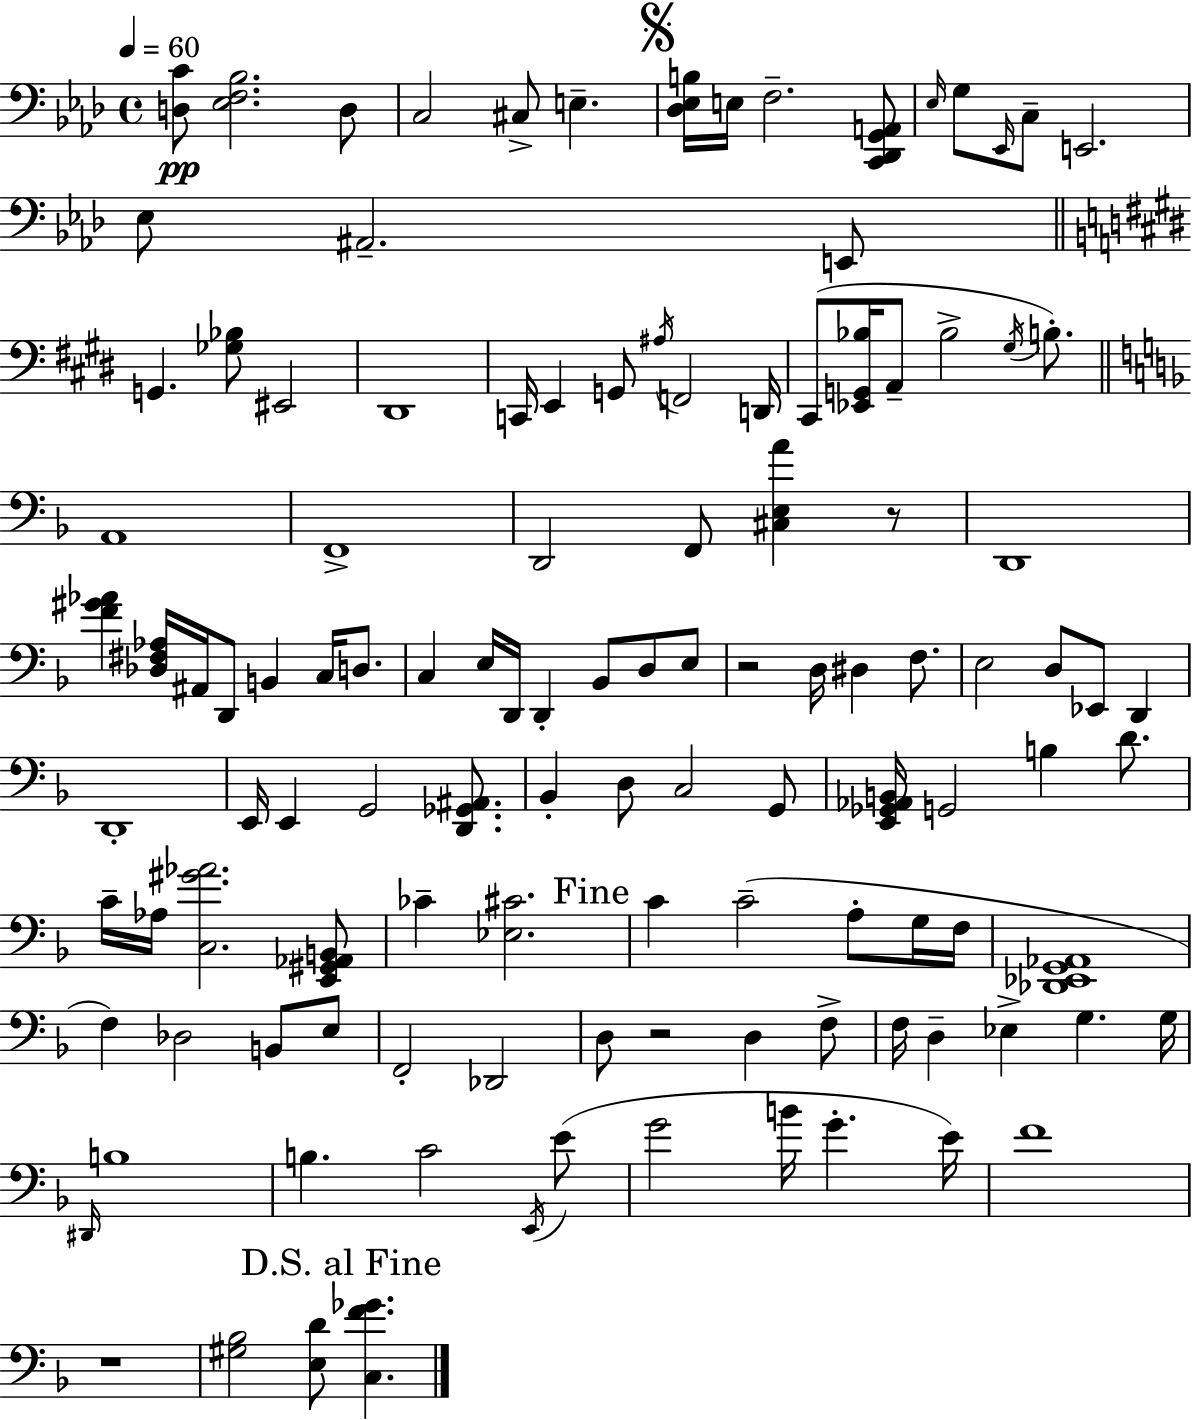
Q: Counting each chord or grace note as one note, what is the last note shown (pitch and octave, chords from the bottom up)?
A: [C3,F4,Gb4]